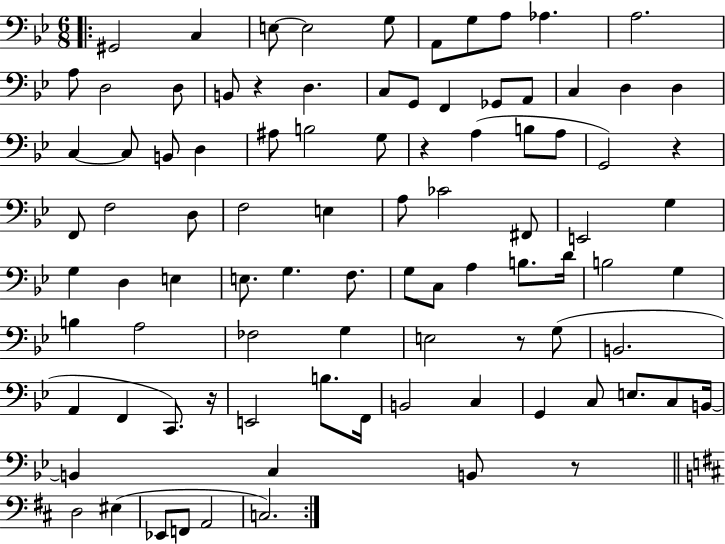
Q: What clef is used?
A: bass